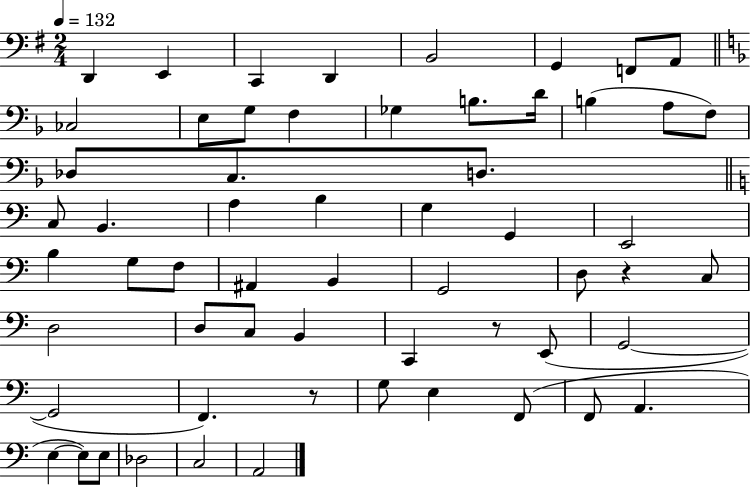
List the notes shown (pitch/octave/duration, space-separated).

D2/q E2/q C2/q D2/q B2/h G2/q F2/e A2/e Cb3/h E3/e G3/e F3/q Gb3/q B3/e. D4/s B3/q A3/e F3/e Db3/e C3/e. D3/e. C3/e B2/q. A3/q B3/q G3/q G2/q E2/h B3/q G3/e F3/e A#2/q B2/q G2/h D3/e R/q C3/e D3/h D3/e C3/e B2/q C2/q R/e E2/e G2/h G2/h F2/q. R/e G3/e E3/q F2/e F2/e A2/q. E3/q E3/e E3/e Db3/h C3/h A2/h